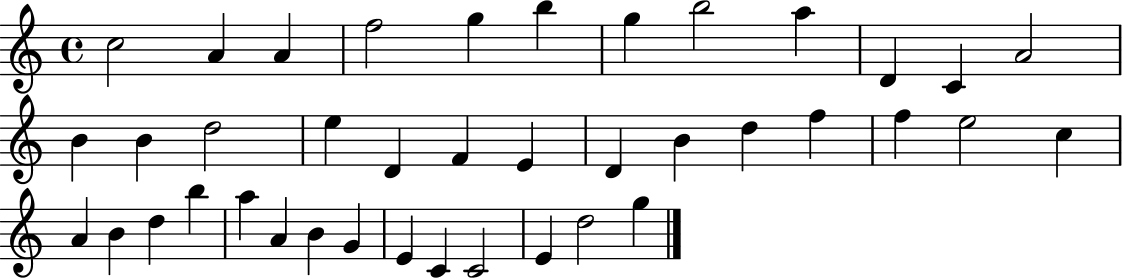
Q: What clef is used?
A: treble